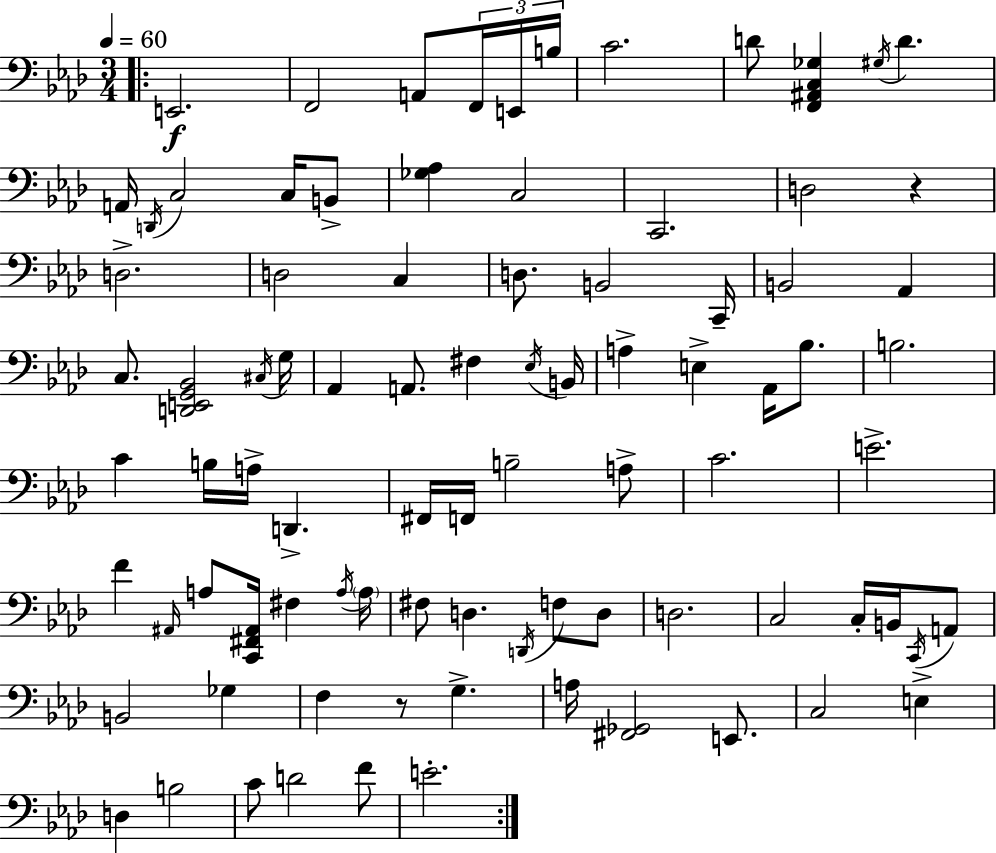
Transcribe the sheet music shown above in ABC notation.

X:1
T:
M:3/4
L:1/8
Q:1/4=60
K:Fm clef=bass
|: !f!=E,,6 | F,,4 =A,, (3F,,/2 =E,,/2 =B,/2 | C6 | =D [F,,^A,,C,_G,]2 {/^G,/2} =D3 |
=A,,/2 {/=D,,/2} C,4 C,/2 !accent!=B,, | [_G,A,]2 C,4 | C,,6 | =D,4 z2 |
!accent!=D,6 | =D,4 C,2 | =D,3/2 =B,,4 !tenuto!C,,/2 | =B,,4 A,,2 |
C,3/2 [=D,,=E,,G,,B,,]4 {/^C,/2} G,/2 | A,,2 =A,,3/2 ^F,2 {/E,/2} =B,,/2 | !accent!=A,2 !accent!=E,2 _A,,/2 B,3/2 | =B,6 |
C2 =B,/2 !accent!=A,/2 !accent!=D,,3 | ^F,,/2 =F,,/2 !tenuto!=B,4 !accent!=A, | C6 | !accent!=E6 |
F2 {^A,,/2} =A, [C,,^F,,^A,,]/2 ^F,2 {/=A,/2} =A,/2 | ^F, =D,3 {/=D,,/2} =F, =D, | =D,6 | C,4 .C,/2 =B,,/2 {/C,,/2} =A,, |
=B,,4 _G,2 | F,2 z !accent!G,3 | =A,/2 [^F,,_G,,]4 =E,,3/2 | C,4 !accent!=E,2 |
=D,2 =B,4 | C =D4 F | .=E6 :|